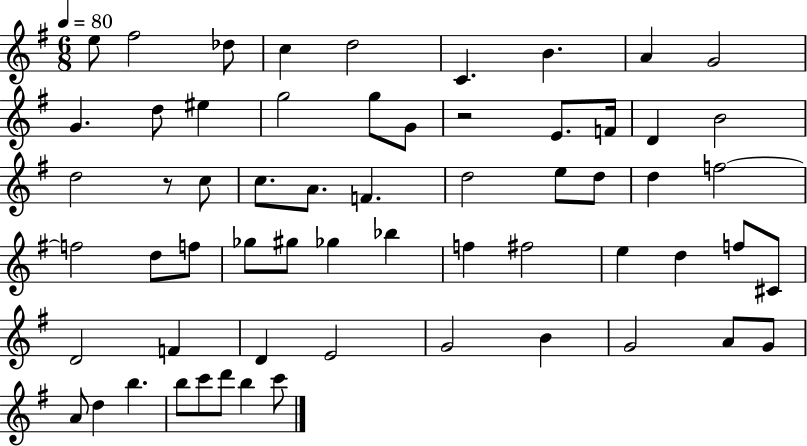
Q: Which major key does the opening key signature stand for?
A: G major